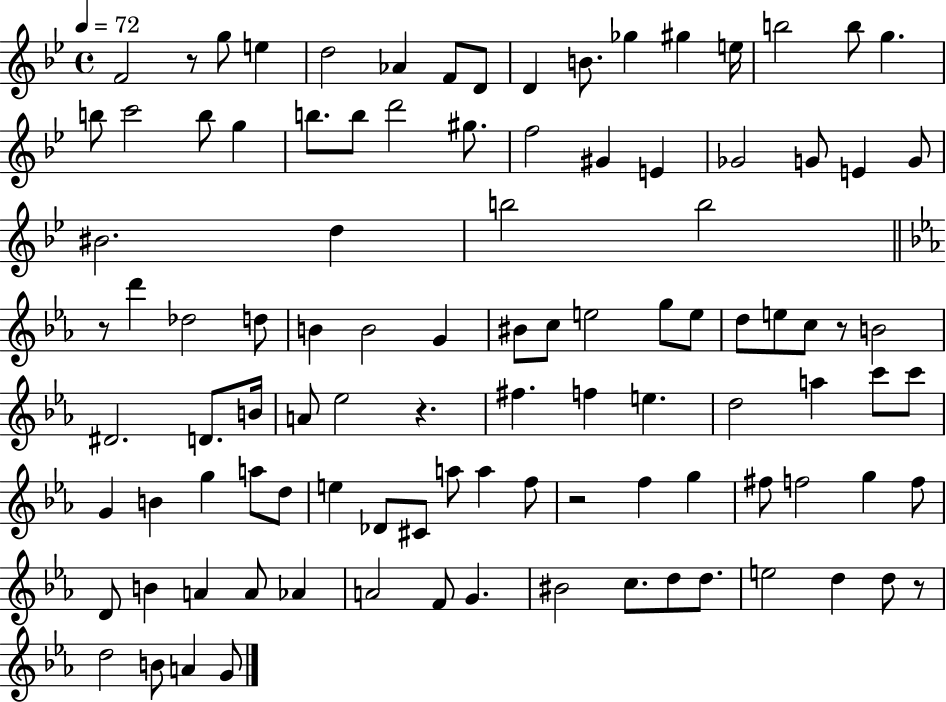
{
  \clef treble
  \time 4/4
  \defaultTimeSignature
  \key bes \major
  \tempo 4 = 72
  f'2 r8 g''8 e''4 | d''2 aes'4 f'8 d'8 | d'4 b'8. ges''4 gis''4 e''16 | b''2 b''8 g''4. | \break b''8 c'''2 b''8 g''4 | b''8. b''8 d'''2 gis''8. | f''2 gis'4 e'4 | ges'2 g'8 e'4 g'8 | \break bis'2. d''4 | b''2 b''2 | \bar "||" \break \key ees \major r8 d'''4 des''2 d''8 | b'4 b'2 g'4 | bis'8 c''8 e''2 g''8 e''8 | d''8 e''8 c''8 r8 b'2 | \break dis'2. d'8. b'16 | a'8 ees''2 r4. | fis''4. f''4 e''4. | d''2 a''4 c'''8 c'''8 | \break g'4 b'4 g''4 a''8 d''8 | e''4 des'8 cis'8 a''8 a''4 f''8 | r2 f''4 g''4 | fis''8 f''2 g''4 f''8 | \break d'8 b'4 a'4 a'8 aes'4 | a'2 f'8 g'4. | bis'2 c''8. d''8 d''8. | e''2 d''4 d''8 r8 | \break d''2 b'8 a'4 g'8 | \bar "|."
}